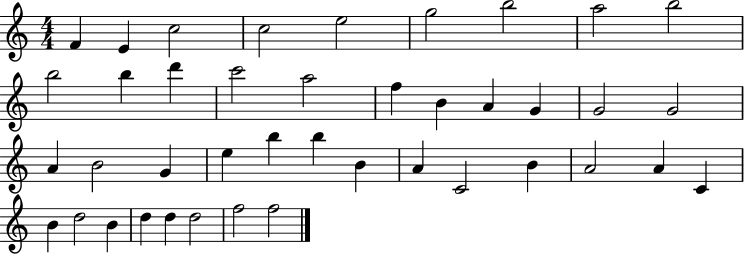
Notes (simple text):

F4/q E4/q C5/h C5/h E5/h G5/h B5/h A5/h B5/h B5/h B5/q D6/q C6/h A5/h F5/q B4/q A4/q G4/q G4/h G4/h A4/q B4/h G4/q E5/q B5/q B5/q B4/q A4/q C4/h B4/q A4/h A4/q C4/q B4/q D5/h B4/q D5/q D5/q D5/h F5/h F5/h